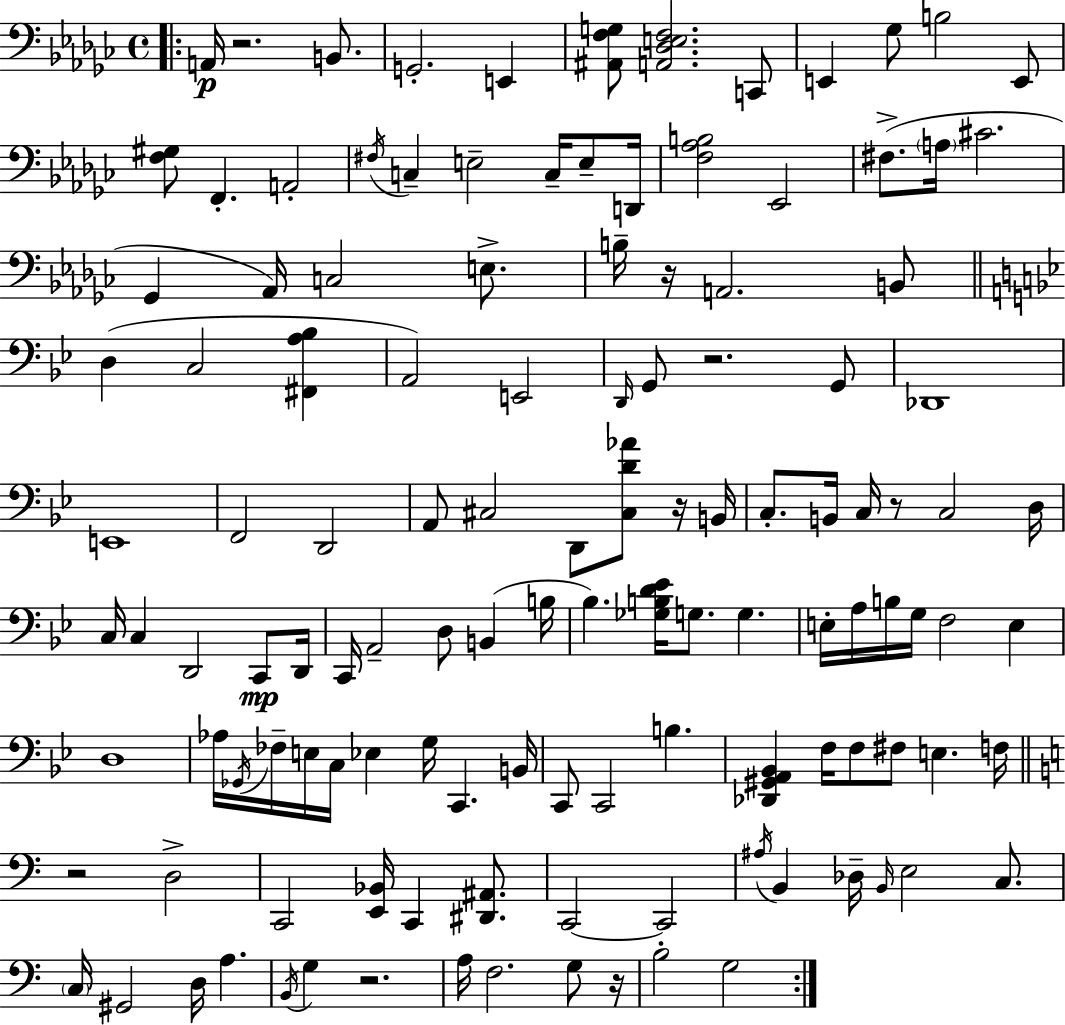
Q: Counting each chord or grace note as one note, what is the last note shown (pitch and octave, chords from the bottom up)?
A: G3